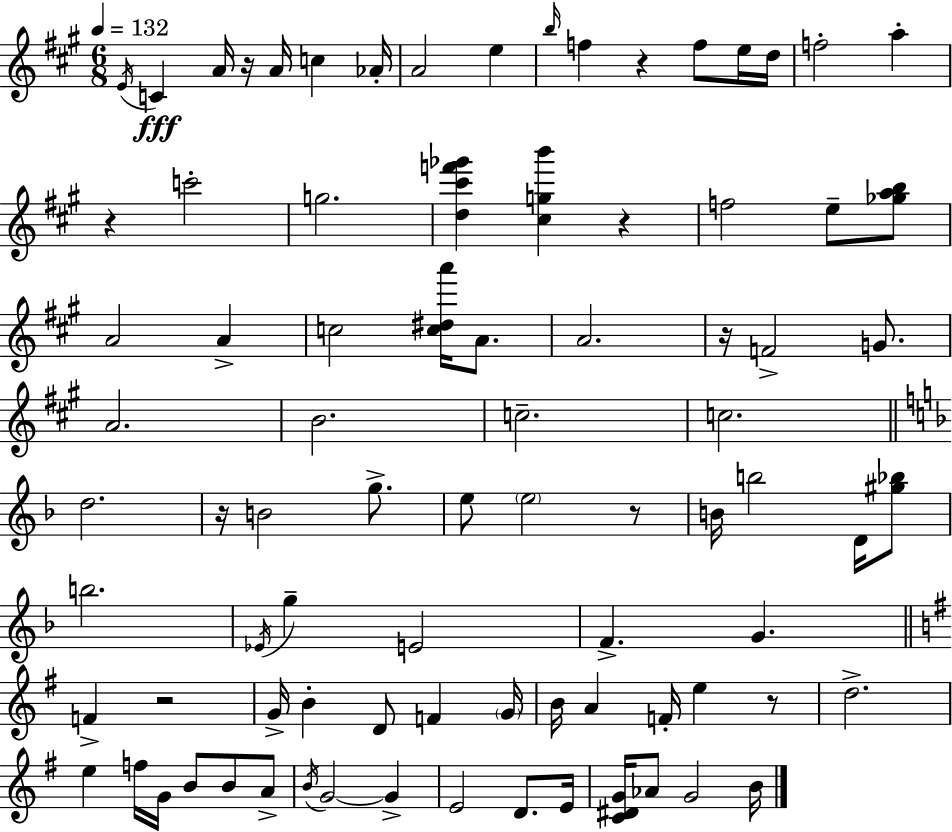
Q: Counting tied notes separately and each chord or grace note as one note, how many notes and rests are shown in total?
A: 85